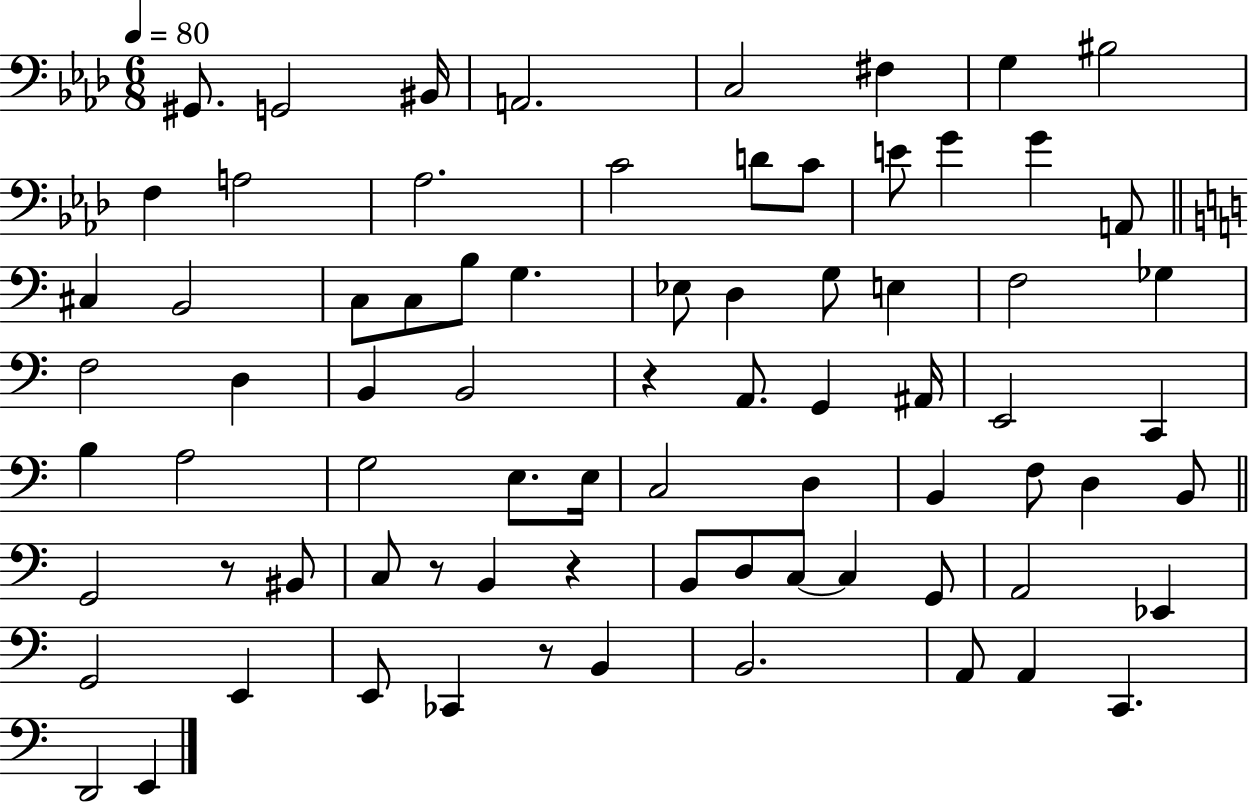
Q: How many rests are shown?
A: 5